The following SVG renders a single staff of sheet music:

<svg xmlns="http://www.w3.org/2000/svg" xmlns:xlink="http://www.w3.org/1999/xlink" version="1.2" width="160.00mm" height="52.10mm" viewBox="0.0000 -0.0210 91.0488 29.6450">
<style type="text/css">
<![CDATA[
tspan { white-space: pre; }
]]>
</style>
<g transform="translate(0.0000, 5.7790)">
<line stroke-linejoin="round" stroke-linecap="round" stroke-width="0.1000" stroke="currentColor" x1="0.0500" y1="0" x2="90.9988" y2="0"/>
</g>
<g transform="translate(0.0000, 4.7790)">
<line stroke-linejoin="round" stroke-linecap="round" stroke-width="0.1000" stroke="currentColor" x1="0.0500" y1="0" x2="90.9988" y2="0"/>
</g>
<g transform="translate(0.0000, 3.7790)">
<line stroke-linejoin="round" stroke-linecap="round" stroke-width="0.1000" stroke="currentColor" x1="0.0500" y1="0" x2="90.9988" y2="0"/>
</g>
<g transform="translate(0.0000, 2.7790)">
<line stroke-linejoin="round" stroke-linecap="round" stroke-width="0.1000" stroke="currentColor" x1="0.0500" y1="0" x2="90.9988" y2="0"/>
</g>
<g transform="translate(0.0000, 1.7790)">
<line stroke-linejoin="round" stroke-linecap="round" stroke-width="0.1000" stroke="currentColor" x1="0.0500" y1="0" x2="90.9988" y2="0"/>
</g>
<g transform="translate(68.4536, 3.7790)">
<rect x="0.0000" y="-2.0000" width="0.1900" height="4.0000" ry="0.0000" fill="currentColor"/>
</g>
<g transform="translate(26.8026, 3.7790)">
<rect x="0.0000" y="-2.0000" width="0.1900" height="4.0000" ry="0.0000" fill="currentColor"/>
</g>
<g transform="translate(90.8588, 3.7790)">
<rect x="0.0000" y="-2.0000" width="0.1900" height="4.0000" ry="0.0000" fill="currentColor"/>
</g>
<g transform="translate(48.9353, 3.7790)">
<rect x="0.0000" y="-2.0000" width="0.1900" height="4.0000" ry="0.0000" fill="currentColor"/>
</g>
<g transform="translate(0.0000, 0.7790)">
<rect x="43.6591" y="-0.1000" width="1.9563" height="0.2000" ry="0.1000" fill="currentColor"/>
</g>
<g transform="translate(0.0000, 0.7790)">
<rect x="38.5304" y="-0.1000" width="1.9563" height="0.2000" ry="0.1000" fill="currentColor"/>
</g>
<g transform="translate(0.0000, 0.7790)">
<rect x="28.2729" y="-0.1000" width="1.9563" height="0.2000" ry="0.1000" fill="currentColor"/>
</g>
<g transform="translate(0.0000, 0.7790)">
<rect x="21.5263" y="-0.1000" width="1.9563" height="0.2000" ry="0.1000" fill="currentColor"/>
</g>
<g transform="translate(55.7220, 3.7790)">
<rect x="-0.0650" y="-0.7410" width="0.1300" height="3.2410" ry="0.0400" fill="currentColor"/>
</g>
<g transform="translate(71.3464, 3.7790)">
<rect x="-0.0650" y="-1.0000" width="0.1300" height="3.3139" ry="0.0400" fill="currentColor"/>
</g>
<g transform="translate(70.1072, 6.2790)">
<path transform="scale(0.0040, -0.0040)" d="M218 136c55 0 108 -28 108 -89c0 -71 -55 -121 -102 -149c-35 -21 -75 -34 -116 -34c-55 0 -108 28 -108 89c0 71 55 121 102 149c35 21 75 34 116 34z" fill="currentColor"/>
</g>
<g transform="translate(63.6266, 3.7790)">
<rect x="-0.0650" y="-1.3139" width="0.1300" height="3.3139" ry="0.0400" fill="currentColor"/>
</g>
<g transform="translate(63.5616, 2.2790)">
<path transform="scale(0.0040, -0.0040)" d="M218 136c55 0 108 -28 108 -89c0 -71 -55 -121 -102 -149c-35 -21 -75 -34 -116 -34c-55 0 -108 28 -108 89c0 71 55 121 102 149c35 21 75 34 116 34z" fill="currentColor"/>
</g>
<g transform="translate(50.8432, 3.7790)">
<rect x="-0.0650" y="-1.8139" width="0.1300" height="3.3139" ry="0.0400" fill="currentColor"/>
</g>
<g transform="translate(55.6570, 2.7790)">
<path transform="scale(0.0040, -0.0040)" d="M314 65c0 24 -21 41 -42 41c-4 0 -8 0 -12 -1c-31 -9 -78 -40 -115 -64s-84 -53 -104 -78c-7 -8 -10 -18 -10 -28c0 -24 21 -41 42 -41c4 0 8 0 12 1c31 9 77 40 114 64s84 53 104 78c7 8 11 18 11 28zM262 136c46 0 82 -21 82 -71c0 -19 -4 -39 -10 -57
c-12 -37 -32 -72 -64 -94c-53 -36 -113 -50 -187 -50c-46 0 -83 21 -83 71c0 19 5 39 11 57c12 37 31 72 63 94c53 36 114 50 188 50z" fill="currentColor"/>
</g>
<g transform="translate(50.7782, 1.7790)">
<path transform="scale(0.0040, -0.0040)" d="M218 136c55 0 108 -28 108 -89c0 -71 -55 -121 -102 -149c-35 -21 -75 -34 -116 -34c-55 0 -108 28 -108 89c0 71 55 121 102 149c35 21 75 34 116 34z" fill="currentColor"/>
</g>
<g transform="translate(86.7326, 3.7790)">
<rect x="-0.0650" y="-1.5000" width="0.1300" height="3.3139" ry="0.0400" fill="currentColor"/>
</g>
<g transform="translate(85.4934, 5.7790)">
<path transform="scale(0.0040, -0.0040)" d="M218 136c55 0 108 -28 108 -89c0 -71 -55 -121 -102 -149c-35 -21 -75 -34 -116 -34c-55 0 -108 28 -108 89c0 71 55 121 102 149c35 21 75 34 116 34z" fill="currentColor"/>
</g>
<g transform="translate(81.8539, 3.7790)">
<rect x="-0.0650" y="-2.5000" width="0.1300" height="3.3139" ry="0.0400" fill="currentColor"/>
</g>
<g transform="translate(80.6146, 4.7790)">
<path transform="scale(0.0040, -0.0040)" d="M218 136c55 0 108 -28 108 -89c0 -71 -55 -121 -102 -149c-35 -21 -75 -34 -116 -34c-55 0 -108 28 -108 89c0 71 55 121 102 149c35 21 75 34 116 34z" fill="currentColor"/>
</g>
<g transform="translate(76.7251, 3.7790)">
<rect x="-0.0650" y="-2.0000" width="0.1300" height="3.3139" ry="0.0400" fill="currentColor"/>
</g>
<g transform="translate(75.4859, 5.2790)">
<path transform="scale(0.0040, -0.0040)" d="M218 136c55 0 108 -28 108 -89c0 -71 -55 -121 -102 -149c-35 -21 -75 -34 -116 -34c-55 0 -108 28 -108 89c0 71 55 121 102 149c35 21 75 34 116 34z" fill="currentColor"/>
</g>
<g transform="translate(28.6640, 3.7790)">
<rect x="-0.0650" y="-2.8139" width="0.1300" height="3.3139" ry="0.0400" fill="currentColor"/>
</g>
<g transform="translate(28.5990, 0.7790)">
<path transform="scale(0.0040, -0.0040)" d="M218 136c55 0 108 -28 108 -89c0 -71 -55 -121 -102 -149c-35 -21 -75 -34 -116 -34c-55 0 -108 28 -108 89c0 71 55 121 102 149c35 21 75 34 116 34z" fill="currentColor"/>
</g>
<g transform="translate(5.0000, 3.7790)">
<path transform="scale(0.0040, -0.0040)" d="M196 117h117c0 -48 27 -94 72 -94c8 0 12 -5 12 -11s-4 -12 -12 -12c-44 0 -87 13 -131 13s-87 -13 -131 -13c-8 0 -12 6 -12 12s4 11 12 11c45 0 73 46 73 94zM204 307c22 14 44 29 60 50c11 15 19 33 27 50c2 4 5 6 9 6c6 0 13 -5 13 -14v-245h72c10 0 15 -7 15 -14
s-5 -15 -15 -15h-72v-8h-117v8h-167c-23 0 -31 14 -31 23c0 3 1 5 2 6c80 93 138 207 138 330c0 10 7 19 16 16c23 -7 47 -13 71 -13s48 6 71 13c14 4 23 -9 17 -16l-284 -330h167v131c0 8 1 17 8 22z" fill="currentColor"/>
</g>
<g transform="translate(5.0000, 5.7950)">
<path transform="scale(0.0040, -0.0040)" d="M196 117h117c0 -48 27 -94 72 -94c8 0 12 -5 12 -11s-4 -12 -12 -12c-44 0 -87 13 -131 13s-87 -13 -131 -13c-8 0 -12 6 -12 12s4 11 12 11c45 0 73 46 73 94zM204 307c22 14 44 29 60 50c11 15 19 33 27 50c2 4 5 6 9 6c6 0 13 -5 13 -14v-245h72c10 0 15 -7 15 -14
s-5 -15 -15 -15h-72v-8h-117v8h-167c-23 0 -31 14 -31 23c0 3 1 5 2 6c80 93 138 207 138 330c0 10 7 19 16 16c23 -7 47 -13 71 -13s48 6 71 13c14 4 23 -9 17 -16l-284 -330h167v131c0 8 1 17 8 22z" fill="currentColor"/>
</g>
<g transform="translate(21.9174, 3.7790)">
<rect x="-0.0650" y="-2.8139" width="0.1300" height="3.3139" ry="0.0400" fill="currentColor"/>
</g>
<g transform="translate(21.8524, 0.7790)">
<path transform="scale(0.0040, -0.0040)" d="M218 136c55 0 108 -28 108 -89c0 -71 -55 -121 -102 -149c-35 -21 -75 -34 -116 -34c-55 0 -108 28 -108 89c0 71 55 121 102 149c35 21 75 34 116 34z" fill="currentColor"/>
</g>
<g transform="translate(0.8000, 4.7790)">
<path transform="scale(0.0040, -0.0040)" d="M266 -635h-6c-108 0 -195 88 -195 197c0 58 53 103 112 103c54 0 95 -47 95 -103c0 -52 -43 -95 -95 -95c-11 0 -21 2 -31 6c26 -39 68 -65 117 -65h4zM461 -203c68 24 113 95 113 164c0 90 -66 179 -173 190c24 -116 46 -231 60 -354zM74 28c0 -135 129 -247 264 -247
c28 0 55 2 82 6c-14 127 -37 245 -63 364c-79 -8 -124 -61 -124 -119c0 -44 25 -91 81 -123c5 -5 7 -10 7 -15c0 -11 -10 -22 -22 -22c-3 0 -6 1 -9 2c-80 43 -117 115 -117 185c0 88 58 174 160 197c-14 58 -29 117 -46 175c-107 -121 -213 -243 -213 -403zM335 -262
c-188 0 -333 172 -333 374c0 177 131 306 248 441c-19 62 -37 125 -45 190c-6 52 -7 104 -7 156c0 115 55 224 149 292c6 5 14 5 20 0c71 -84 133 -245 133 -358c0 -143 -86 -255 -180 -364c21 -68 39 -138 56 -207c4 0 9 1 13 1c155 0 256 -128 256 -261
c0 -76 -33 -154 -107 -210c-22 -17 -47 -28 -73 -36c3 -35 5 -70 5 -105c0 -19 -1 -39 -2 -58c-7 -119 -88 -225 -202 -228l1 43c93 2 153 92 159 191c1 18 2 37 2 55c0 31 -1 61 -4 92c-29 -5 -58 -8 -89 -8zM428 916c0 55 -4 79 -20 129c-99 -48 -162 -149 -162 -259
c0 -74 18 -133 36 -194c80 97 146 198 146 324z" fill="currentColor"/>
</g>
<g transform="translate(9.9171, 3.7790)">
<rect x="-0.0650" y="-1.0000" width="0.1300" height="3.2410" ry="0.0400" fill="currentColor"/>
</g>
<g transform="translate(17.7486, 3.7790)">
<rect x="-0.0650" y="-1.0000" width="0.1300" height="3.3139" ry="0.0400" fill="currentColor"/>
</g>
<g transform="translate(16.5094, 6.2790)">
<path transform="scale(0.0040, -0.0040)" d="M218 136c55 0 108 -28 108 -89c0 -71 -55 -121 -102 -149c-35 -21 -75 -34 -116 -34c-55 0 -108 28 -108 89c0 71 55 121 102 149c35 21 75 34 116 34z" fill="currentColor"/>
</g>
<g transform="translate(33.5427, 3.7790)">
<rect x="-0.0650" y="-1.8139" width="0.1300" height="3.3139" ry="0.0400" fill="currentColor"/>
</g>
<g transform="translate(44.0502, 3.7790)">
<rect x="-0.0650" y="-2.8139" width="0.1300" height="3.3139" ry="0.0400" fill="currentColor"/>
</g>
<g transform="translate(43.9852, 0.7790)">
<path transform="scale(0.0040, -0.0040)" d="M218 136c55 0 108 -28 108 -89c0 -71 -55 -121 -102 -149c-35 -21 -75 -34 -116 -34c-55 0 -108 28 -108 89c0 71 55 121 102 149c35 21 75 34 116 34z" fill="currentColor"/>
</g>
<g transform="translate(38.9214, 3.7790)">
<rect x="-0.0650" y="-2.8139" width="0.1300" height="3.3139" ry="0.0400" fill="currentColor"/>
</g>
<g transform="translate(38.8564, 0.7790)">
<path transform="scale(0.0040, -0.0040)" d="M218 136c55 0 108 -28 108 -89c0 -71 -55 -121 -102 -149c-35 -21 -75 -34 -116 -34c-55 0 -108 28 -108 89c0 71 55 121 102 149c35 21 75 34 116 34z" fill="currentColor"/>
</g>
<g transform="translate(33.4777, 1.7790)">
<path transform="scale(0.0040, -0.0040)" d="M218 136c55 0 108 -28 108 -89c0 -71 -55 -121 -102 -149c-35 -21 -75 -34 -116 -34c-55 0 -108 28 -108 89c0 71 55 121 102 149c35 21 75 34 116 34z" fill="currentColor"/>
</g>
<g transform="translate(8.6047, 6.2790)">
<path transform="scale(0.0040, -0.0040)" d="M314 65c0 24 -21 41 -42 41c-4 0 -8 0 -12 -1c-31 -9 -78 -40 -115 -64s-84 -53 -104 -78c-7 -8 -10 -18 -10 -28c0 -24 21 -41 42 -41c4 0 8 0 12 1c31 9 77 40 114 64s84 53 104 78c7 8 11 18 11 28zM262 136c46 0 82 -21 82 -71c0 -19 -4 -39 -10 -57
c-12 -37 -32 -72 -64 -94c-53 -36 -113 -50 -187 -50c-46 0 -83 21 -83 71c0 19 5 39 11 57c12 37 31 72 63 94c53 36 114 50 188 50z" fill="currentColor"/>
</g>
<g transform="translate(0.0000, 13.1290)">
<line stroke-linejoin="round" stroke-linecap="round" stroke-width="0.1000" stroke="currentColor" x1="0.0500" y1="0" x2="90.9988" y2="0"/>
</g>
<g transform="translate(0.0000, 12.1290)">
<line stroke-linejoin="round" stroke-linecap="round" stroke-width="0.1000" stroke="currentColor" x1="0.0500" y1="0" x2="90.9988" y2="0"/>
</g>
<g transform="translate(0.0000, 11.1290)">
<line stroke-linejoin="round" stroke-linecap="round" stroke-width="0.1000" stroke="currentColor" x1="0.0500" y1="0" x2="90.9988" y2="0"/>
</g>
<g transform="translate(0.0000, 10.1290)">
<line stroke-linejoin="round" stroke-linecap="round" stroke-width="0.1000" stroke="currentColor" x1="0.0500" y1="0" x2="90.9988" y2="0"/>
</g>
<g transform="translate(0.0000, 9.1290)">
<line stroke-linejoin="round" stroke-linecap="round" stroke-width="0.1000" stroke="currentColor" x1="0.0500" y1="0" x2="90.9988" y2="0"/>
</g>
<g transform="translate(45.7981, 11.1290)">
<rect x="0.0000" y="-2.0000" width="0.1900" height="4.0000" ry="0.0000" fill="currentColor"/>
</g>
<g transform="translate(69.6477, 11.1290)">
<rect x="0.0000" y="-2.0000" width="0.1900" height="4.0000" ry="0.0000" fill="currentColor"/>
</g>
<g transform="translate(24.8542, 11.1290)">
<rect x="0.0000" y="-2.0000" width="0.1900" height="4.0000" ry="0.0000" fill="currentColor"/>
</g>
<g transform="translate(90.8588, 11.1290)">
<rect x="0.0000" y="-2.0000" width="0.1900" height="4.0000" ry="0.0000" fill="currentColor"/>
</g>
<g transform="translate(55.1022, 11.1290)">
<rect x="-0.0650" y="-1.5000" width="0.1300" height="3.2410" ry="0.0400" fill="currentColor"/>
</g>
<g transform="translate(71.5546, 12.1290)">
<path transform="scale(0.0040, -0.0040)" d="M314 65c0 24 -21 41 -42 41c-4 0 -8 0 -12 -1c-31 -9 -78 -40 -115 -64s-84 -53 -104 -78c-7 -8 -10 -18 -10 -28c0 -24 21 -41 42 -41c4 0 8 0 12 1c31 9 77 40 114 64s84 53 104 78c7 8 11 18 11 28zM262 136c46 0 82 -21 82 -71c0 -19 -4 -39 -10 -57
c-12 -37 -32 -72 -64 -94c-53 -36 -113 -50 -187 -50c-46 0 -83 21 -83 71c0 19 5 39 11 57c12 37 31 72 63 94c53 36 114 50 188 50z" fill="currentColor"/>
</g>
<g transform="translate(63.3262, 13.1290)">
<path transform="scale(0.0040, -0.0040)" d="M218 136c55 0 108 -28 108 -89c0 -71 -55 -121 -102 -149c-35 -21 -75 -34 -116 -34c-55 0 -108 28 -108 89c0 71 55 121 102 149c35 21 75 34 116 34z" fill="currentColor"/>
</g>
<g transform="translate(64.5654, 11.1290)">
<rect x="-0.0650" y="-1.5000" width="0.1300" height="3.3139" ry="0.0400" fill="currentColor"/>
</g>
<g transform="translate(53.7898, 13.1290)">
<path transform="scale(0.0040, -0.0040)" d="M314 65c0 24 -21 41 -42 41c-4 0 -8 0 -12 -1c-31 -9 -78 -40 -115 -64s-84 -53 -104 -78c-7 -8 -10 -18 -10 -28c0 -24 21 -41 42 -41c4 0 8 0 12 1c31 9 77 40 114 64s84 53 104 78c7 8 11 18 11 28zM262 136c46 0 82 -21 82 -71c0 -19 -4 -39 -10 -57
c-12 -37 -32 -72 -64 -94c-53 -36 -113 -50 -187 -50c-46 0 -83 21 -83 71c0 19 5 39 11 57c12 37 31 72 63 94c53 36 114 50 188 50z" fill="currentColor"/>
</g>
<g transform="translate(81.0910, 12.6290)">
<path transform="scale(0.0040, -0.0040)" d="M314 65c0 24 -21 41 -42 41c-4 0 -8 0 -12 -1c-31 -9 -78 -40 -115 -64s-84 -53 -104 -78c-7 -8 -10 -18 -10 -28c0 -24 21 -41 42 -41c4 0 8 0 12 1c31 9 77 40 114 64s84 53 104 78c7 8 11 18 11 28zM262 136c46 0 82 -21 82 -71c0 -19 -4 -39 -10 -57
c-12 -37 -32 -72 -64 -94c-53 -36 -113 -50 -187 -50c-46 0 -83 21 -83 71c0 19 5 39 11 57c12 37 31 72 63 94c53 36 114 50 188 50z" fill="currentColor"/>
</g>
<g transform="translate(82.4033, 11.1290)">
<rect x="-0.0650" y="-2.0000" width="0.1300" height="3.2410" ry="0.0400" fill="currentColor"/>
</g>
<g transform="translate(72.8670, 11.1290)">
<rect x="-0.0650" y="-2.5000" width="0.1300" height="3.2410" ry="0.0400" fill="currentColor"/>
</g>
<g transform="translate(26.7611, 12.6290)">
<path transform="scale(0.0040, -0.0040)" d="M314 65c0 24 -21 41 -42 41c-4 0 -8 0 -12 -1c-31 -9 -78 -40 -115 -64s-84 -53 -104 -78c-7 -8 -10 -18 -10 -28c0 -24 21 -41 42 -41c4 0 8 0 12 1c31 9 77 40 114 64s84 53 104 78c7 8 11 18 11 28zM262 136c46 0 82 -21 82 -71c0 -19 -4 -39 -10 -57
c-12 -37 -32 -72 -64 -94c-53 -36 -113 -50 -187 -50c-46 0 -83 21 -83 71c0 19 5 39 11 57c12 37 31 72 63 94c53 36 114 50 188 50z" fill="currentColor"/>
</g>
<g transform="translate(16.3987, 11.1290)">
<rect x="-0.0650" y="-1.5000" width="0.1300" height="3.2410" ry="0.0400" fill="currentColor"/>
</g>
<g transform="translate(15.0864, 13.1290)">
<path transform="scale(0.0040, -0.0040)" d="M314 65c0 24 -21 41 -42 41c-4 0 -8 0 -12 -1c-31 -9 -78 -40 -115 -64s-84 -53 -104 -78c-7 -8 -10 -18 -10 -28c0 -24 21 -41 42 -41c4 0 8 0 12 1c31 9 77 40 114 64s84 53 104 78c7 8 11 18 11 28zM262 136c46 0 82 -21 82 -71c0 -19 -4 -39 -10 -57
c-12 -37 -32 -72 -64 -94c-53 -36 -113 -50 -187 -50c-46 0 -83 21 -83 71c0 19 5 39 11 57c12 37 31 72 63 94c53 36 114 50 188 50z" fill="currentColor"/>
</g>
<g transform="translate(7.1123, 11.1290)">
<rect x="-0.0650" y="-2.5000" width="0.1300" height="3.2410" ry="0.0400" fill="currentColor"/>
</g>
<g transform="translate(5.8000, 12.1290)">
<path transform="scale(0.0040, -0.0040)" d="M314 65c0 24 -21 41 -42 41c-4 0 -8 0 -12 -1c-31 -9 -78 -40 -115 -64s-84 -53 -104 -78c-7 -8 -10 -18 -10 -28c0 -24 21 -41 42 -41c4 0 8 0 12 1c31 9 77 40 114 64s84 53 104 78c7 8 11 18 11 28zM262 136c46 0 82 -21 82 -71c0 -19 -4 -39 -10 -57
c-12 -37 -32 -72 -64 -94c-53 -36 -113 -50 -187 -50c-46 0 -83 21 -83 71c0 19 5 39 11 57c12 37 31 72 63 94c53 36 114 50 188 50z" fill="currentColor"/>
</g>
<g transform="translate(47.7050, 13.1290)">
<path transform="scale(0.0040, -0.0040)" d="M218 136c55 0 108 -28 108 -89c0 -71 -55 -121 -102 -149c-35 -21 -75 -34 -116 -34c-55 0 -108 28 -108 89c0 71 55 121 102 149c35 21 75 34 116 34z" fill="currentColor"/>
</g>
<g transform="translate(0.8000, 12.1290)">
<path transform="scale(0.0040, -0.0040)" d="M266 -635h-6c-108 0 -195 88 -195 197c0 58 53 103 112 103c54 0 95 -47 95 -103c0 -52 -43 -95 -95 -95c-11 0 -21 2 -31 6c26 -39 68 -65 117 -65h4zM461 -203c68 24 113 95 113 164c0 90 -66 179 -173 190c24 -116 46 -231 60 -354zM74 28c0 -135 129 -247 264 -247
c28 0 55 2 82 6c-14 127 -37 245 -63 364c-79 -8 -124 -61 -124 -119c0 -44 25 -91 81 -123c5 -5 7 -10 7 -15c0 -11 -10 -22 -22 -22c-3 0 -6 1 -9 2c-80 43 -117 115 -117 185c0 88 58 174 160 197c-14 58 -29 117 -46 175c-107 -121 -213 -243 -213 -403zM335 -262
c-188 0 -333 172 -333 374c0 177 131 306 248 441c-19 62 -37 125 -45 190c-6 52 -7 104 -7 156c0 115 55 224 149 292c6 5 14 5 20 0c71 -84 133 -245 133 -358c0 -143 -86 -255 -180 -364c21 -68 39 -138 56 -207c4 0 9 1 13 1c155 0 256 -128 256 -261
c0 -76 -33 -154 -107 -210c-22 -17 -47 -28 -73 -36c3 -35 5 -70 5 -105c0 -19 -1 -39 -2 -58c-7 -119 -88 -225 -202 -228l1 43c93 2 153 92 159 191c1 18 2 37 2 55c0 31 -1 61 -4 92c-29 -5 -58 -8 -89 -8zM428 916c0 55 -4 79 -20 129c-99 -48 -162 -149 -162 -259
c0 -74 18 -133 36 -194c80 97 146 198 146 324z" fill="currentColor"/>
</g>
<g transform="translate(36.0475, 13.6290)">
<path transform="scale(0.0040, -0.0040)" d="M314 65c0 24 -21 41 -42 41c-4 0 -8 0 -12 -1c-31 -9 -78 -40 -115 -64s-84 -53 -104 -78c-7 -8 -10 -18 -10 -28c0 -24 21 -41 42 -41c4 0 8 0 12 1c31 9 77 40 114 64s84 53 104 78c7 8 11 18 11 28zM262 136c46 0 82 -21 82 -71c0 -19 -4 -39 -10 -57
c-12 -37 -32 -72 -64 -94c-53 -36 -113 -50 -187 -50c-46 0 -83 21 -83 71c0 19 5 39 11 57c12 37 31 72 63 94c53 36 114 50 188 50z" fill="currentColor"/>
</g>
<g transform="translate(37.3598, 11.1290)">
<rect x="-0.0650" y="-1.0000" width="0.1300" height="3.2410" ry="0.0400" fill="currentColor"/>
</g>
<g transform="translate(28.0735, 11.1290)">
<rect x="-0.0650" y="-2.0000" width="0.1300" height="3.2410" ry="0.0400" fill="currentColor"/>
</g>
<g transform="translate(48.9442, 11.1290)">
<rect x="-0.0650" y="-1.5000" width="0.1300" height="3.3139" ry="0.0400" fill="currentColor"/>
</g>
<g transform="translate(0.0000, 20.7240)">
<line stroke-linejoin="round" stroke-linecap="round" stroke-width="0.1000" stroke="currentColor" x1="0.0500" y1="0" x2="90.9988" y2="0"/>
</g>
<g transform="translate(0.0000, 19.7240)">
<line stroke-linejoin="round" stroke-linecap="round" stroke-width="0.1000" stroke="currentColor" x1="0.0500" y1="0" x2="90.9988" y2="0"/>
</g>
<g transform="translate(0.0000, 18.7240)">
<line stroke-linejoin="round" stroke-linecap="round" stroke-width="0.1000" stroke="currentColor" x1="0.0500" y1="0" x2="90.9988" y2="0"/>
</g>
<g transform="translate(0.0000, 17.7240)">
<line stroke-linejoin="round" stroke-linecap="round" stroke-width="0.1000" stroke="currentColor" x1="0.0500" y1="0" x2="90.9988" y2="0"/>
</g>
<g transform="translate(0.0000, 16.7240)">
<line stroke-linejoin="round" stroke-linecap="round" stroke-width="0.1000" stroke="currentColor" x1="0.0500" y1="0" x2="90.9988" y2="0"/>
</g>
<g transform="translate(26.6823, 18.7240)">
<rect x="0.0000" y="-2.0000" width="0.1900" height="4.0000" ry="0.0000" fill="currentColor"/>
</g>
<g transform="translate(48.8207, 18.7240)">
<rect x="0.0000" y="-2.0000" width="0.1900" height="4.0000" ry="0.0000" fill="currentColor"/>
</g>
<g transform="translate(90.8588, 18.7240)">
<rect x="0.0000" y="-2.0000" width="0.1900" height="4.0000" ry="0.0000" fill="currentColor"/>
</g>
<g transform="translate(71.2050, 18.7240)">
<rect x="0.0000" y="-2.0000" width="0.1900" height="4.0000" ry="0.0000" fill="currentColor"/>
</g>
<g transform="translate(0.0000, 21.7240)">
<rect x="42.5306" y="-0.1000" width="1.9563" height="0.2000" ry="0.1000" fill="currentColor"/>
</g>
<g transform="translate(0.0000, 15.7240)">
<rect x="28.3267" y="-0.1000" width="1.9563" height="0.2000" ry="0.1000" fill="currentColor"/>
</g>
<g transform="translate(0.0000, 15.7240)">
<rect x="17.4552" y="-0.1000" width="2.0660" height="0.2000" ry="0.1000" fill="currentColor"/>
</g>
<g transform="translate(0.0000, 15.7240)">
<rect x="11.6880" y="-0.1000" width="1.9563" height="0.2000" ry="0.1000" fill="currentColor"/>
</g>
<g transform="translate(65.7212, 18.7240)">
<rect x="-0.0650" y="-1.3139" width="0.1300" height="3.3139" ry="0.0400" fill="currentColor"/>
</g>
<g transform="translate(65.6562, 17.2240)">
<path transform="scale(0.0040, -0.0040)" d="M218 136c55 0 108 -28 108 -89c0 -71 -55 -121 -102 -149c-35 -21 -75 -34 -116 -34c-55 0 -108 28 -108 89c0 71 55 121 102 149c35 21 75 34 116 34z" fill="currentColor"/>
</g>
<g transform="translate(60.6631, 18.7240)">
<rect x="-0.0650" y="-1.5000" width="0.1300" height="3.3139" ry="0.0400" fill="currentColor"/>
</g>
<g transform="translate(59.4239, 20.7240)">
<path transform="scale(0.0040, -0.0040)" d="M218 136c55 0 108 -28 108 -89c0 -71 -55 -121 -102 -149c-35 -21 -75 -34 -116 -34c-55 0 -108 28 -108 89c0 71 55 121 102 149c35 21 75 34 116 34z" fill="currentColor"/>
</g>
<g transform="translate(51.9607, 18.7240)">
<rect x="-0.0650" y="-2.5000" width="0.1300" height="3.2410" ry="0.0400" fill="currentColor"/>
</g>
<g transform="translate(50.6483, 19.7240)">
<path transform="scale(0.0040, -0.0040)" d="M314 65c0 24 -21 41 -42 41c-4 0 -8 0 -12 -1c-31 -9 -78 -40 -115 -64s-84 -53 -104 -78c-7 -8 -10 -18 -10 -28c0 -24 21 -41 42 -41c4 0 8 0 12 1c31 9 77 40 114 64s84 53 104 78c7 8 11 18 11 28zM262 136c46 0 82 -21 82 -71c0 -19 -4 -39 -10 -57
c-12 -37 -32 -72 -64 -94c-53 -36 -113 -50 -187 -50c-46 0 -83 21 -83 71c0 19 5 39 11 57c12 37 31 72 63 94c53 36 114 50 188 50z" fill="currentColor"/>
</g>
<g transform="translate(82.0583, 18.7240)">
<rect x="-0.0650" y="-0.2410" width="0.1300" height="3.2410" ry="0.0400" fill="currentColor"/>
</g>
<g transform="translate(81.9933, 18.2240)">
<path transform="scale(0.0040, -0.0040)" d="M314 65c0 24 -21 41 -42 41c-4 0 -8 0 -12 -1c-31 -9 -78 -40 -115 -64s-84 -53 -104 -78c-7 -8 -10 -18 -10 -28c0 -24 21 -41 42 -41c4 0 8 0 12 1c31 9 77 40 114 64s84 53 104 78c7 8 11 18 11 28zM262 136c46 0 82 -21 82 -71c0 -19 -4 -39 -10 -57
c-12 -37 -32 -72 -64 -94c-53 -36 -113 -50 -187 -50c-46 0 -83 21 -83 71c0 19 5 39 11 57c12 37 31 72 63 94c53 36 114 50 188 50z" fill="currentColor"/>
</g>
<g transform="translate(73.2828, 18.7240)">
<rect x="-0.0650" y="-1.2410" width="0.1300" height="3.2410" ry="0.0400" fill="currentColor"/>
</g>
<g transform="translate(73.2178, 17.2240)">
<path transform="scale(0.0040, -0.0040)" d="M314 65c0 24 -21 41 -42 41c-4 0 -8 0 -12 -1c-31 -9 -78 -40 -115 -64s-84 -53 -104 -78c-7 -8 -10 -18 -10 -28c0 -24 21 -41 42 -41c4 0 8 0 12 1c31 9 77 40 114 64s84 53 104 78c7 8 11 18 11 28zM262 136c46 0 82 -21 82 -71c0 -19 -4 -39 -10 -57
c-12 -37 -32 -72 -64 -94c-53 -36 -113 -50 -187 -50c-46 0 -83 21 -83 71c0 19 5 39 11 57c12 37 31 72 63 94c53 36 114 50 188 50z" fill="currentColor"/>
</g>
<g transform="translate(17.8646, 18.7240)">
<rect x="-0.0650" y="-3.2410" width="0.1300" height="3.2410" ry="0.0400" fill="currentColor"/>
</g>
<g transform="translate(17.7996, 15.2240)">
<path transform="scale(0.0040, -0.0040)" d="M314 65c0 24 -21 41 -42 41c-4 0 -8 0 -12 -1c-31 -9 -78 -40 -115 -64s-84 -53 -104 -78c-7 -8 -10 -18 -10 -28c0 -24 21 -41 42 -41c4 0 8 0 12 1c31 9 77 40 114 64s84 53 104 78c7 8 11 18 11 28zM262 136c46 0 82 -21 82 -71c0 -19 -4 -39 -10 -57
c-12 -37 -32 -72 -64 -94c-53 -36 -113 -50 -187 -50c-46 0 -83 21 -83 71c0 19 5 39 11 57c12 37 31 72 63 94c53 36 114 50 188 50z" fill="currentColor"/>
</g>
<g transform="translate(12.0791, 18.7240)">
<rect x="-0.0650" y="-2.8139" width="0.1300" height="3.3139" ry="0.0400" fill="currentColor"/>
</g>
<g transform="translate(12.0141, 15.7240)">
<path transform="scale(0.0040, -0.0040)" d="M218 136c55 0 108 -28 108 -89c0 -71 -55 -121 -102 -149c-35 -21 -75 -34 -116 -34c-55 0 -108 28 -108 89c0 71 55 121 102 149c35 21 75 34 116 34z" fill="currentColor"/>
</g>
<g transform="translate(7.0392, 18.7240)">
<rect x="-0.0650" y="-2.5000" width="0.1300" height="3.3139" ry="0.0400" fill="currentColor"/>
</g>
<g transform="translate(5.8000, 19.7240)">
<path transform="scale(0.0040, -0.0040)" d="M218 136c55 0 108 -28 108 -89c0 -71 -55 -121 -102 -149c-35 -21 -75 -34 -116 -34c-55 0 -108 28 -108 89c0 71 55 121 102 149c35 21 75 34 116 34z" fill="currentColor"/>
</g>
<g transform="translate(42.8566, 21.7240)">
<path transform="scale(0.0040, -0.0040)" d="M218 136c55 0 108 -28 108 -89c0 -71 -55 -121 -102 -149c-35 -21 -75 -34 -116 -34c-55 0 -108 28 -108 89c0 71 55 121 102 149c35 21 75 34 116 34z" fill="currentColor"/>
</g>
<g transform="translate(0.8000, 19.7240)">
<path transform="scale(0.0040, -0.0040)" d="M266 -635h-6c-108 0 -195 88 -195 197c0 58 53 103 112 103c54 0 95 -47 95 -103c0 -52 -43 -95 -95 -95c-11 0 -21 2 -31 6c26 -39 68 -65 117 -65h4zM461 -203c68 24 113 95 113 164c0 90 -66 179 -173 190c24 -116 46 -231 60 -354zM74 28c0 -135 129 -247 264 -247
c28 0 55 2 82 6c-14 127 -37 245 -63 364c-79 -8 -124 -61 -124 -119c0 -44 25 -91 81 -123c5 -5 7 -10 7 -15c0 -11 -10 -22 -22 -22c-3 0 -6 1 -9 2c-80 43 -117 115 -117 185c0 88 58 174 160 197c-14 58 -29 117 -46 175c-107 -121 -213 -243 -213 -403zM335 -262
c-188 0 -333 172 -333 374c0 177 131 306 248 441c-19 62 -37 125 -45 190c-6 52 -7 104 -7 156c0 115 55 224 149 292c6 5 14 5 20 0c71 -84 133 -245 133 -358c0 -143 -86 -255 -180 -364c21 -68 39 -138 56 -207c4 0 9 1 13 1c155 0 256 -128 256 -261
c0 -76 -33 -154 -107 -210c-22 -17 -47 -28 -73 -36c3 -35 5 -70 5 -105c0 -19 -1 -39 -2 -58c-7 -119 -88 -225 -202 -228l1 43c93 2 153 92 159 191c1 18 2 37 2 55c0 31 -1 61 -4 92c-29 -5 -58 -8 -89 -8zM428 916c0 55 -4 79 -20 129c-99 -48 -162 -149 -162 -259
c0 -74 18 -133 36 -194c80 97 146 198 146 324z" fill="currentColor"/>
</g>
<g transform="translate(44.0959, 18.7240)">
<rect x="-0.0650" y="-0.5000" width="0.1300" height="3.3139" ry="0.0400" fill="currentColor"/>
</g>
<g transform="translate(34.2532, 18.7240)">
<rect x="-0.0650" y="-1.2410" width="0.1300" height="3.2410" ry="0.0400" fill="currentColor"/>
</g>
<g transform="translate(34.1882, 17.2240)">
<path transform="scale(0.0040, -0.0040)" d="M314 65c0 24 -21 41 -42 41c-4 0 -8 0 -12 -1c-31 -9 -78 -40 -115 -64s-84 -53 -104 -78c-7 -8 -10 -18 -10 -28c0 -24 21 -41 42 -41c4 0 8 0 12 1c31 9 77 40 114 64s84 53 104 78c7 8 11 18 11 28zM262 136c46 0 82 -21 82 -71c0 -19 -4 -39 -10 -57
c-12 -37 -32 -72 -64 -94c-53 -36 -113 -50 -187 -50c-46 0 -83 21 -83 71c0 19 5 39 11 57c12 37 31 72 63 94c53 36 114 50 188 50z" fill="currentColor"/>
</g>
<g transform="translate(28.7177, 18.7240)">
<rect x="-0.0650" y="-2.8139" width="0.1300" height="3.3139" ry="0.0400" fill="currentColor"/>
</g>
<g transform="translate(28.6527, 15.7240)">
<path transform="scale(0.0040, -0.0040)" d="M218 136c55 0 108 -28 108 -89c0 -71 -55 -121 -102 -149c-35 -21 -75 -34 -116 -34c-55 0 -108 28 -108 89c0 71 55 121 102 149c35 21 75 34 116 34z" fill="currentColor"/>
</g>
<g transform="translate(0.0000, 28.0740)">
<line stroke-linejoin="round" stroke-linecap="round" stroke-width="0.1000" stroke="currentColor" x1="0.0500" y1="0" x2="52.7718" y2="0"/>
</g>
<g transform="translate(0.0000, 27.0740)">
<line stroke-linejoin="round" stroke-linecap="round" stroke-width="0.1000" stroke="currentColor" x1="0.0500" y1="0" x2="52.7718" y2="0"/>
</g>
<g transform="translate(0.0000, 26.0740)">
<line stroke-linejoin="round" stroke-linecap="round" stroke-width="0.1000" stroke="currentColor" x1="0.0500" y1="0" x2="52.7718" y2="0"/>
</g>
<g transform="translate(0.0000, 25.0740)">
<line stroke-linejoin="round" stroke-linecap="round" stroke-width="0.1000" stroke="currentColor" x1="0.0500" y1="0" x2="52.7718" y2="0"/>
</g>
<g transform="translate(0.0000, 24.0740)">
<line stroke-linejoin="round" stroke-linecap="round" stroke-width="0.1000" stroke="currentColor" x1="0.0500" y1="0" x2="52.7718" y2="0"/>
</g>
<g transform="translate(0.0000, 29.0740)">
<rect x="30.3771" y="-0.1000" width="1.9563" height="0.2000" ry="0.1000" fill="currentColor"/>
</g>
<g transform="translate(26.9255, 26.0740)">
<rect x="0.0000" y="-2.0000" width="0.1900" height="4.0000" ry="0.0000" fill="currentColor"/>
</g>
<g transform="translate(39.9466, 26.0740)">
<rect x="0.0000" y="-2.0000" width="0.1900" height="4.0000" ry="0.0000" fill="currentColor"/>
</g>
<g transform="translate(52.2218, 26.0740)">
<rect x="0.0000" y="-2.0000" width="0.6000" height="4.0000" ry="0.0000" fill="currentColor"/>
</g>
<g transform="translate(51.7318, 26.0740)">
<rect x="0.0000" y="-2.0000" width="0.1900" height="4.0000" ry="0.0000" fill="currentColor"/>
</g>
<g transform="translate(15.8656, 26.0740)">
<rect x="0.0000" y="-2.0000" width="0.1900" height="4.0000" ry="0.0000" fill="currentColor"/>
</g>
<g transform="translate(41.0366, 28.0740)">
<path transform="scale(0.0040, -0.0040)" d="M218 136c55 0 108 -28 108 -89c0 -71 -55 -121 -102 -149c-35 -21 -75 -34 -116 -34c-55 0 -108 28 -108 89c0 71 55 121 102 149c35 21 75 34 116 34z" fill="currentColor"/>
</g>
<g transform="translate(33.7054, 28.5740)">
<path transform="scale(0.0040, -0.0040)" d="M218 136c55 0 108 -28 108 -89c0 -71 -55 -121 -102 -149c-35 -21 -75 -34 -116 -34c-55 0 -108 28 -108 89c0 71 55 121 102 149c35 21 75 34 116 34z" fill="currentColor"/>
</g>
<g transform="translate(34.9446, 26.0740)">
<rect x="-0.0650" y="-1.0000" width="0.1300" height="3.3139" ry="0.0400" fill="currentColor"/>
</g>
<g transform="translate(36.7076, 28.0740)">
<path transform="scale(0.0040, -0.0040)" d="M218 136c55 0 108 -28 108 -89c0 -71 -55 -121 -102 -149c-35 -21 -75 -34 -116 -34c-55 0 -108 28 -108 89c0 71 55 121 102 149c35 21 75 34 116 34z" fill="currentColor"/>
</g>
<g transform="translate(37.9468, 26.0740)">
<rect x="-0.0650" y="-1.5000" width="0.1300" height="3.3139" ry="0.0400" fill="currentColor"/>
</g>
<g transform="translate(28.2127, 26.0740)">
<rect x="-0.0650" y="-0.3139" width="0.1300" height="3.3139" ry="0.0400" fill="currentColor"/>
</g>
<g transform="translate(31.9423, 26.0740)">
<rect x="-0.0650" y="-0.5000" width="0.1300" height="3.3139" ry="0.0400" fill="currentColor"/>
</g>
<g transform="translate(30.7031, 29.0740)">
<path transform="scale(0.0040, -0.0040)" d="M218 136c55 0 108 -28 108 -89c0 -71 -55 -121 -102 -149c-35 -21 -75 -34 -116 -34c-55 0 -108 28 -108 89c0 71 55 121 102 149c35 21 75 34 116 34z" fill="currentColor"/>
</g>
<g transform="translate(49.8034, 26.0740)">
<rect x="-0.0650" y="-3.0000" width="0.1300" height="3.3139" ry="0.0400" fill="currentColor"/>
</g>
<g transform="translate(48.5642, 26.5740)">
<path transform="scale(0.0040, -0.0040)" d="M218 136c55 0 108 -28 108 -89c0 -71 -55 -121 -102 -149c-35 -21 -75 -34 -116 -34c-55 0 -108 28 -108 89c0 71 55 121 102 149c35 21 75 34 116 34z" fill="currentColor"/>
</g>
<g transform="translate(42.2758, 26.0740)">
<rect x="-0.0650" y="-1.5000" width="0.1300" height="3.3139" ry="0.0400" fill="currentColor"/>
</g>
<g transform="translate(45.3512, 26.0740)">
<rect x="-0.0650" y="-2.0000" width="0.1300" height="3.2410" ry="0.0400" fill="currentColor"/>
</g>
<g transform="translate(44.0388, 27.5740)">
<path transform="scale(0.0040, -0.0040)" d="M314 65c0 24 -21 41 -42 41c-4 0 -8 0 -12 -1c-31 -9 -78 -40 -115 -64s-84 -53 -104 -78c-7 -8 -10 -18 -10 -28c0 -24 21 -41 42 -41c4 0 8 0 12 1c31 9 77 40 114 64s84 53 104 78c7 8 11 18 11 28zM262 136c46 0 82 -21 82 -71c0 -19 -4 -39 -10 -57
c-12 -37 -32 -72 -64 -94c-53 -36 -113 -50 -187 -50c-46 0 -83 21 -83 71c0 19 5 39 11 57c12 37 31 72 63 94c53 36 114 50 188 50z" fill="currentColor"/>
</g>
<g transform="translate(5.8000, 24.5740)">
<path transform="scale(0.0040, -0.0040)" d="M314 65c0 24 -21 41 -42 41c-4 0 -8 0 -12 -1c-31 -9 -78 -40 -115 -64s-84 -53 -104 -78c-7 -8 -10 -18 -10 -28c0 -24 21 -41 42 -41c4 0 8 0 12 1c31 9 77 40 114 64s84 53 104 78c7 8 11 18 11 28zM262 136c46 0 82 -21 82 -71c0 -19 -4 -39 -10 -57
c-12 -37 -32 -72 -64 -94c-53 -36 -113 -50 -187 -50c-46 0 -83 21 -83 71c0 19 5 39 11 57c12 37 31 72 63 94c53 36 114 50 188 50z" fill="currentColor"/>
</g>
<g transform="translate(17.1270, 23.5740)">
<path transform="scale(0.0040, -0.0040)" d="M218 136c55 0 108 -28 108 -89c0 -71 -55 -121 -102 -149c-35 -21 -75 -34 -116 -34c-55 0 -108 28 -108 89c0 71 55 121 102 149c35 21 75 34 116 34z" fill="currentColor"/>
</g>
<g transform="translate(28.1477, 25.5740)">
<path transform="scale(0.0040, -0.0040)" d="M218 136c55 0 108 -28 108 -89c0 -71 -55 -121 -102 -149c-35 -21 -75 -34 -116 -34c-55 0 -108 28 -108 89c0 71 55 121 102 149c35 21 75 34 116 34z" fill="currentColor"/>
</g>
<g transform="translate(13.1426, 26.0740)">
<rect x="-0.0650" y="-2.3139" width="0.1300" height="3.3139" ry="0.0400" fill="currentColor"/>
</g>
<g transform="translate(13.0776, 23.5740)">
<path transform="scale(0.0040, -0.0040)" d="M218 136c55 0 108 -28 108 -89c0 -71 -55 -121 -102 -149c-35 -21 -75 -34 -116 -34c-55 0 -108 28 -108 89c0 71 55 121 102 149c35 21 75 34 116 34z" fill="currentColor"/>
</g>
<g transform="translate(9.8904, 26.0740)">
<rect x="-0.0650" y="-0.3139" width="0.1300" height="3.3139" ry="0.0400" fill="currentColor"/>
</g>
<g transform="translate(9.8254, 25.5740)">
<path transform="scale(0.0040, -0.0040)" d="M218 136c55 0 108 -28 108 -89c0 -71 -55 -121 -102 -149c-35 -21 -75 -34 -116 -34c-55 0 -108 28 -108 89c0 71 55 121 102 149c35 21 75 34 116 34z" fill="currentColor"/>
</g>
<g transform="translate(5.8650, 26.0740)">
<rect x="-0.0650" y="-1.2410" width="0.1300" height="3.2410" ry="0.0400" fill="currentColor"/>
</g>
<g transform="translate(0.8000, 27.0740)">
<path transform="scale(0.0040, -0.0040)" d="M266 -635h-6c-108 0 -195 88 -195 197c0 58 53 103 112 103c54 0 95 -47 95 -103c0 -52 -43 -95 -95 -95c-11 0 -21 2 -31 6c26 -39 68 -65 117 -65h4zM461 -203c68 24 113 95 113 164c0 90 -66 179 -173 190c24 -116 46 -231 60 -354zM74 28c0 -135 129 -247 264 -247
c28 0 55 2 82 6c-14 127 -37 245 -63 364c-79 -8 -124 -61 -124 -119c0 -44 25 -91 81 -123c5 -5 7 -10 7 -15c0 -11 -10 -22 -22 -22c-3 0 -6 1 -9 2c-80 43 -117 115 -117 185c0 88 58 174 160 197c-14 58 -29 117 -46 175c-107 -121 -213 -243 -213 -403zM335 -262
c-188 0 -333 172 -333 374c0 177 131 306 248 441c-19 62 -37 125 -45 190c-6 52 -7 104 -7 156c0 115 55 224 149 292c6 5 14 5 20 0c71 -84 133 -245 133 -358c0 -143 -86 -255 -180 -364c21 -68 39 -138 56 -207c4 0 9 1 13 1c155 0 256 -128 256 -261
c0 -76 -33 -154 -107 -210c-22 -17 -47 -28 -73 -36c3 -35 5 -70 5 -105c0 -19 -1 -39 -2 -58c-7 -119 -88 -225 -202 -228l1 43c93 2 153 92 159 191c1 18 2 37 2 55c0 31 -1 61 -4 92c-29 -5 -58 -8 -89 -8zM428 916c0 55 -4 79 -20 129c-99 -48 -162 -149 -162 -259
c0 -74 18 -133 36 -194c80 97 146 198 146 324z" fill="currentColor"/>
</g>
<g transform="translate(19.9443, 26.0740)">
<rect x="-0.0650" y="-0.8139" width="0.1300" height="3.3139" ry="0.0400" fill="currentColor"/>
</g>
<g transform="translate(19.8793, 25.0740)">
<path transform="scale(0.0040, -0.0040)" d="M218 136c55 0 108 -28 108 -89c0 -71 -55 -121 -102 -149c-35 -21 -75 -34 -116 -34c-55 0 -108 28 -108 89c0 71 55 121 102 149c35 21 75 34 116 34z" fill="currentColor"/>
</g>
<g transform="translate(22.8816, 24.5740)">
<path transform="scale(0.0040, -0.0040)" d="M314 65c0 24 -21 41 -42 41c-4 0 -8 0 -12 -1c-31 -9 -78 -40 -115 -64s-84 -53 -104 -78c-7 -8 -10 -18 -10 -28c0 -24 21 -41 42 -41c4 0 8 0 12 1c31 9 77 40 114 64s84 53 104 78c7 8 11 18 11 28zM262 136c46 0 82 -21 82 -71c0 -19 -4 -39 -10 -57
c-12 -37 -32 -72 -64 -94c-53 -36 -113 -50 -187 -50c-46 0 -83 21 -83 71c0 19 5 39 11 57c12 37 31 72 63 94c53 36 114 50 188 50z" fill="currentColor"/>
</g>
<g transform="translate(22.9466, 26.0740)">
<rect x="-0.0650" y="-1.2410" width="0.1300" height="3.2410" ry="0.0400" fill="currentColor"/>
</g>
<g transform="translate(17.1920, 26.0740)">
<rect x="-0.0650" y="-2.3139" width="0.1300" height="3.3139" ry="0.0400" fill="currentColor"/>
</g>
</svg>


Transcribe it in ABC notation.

X:1
T:
M:4/4
L:1/8
K:C
D4 D2 a2 | a2 f2 a2 a2 | f2 d4 e2 | D2 F2 G2 E2 |
G4 E4 | F4 D4 | E2 E4 E2 | G4 F4 |
G2 a2 b4 | a2 e4 C2 | G4 E2 e2 | e4 c4 |
e4 c2 g2 | g2 d2 e4 | c2 C2 D2 E2 | E2 F4 A2 |]